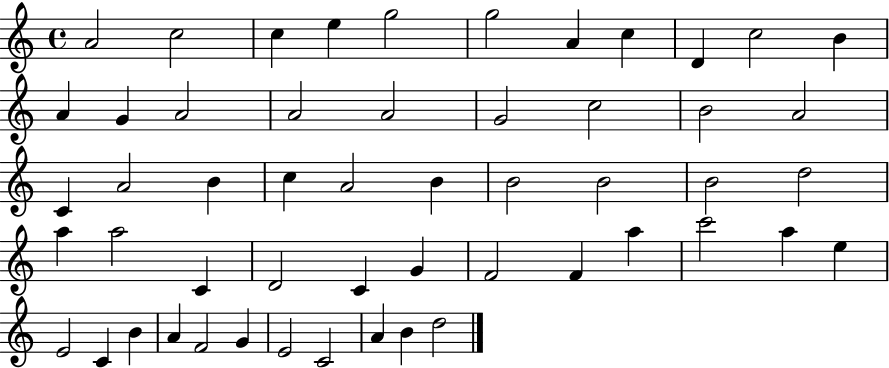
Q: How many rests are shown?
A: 0